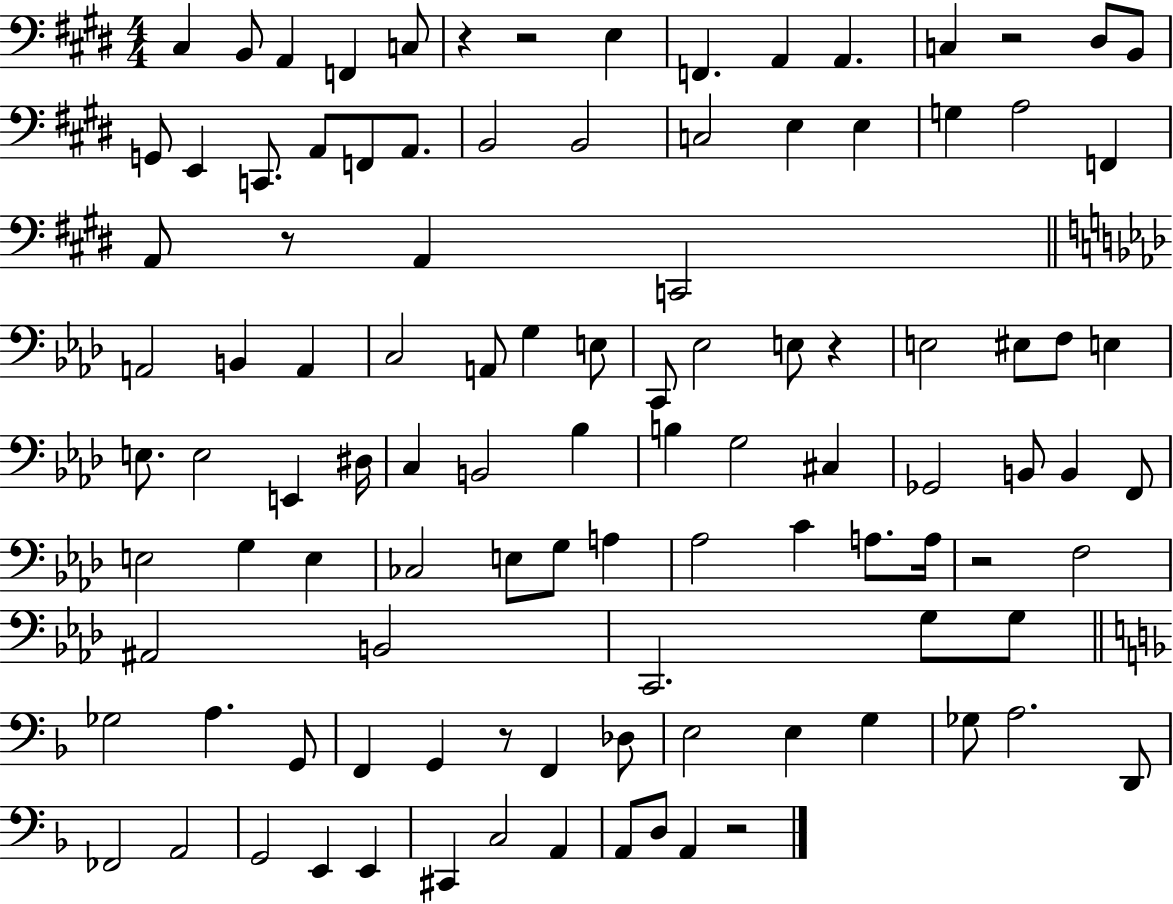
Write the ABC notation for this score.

X:1
T:
M:4/4
L:1/8
K:E clef=bass
C,2 B,, A,,2 =F,,2 =C, | z2 z4 E,2 | =F,,3 A,,2 A,,3 | =C,2 z4 D, B,, |
=G,, E,,2 =C,,3/2 A,, =F,, A,,3/2 | B,,4 B,,4 | =C,4 E,2 E,2 | =G,2 A,4 =F,,2 |
A,, z A,,2 =C,,4 ||
K:Fm clef=bass
=A,,4 =B,,2 =A,,2 | C,4 =A,, G,2 =E, | C,, E,4 =E, z2 | =E,4 ^E, F, =E,2 |
=E,3/2 =E,4 =E,,2 ^D,/2 | C,2 =B,,4 _B,2 | =B,2 G,4 ^C,2 | _G,,4 =B,, =B,,2 F,, |
=E,4 G,2 =E,2 | _C,4 =E, G, =A,2 | A,4 C2 =A,3/2 =A,/2 | z4 F,4 |
^A,,4 =B,,4 | C,,6 G, G, ||
K:Dm clef=bass
_G,4 A,3 =G,, | F,,2 G,,2 z F,,2 _D, | E,4 E,2 G,2 | _G, A,6 D,, |
_F,,4 A,,4 | G,,4 E,,2 E,,2 | ^C,,2 =C,4 A,,2 | A,, D, A,,2 z4 |]